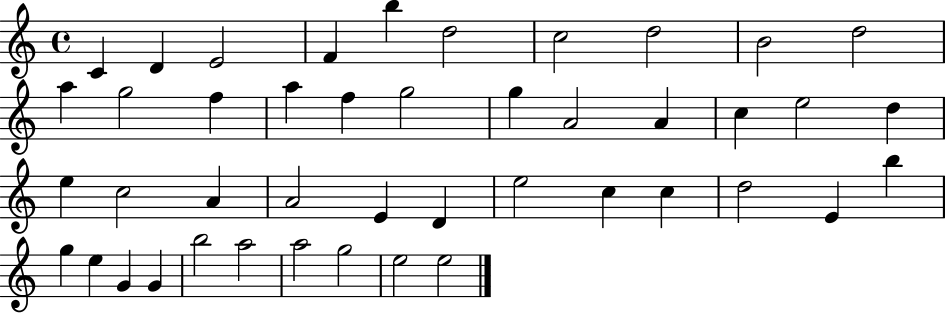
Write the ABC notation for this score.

X:1
T:
M:C
L:1/8
K:C
C2 D2 E4 | F2 b2 d4 | c4 d4 | B4 d4 |
a2 g4 f2 | a2 f2 g4 | g2 A4 A2 | c2 e4 d2 |
e2 c4 A2 | A4 E2 D2 | e4 c2 c2 | d4 E2 b2 |
g2 e2 G2 G2 | b4 a4 | a4 g4 | e4 e4 |]